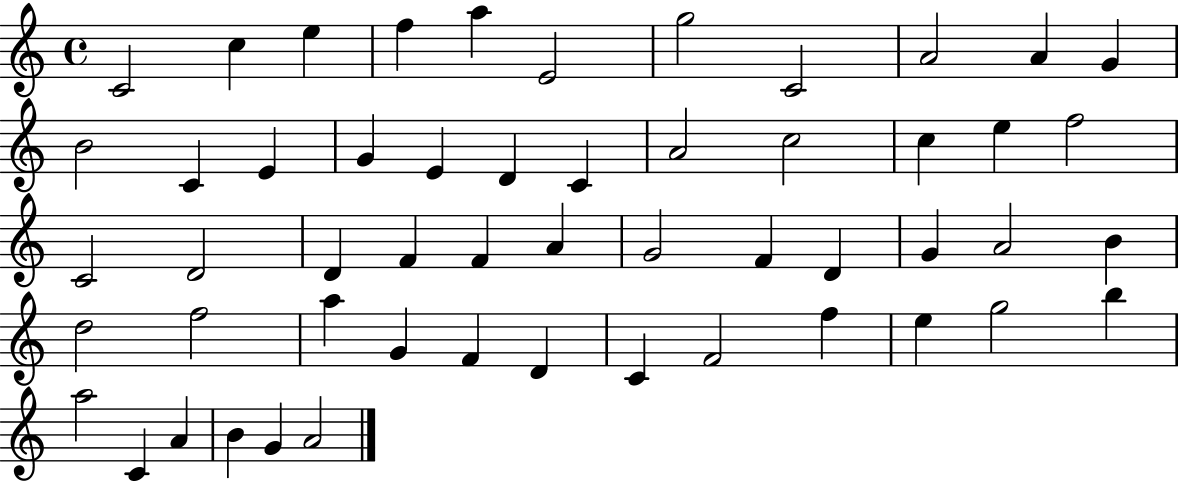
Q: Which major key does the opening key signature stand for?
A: C major